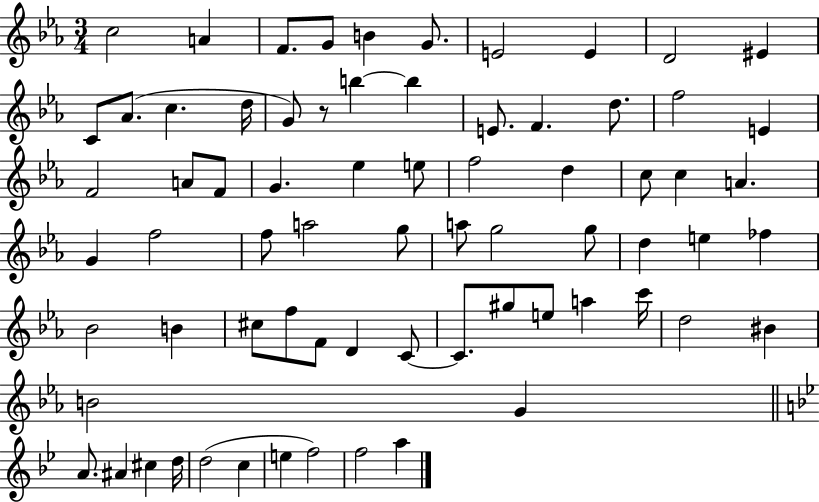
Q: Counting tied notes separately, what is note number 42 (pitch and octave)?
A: D5